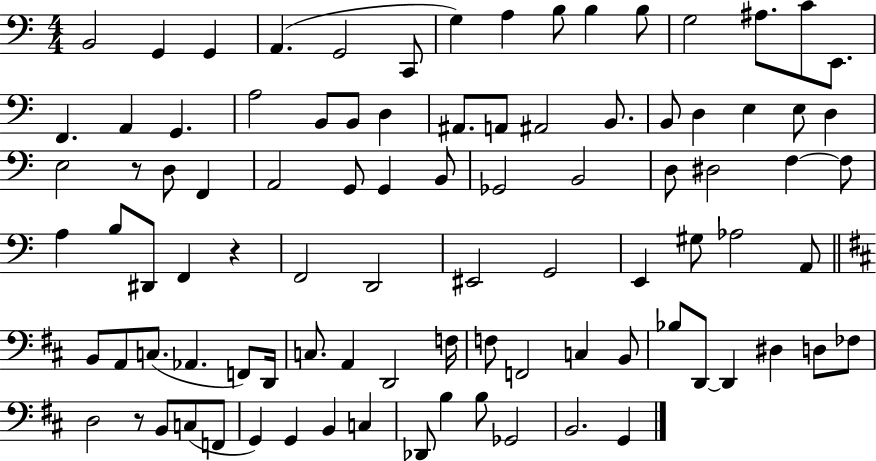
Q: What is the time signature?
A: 4/4